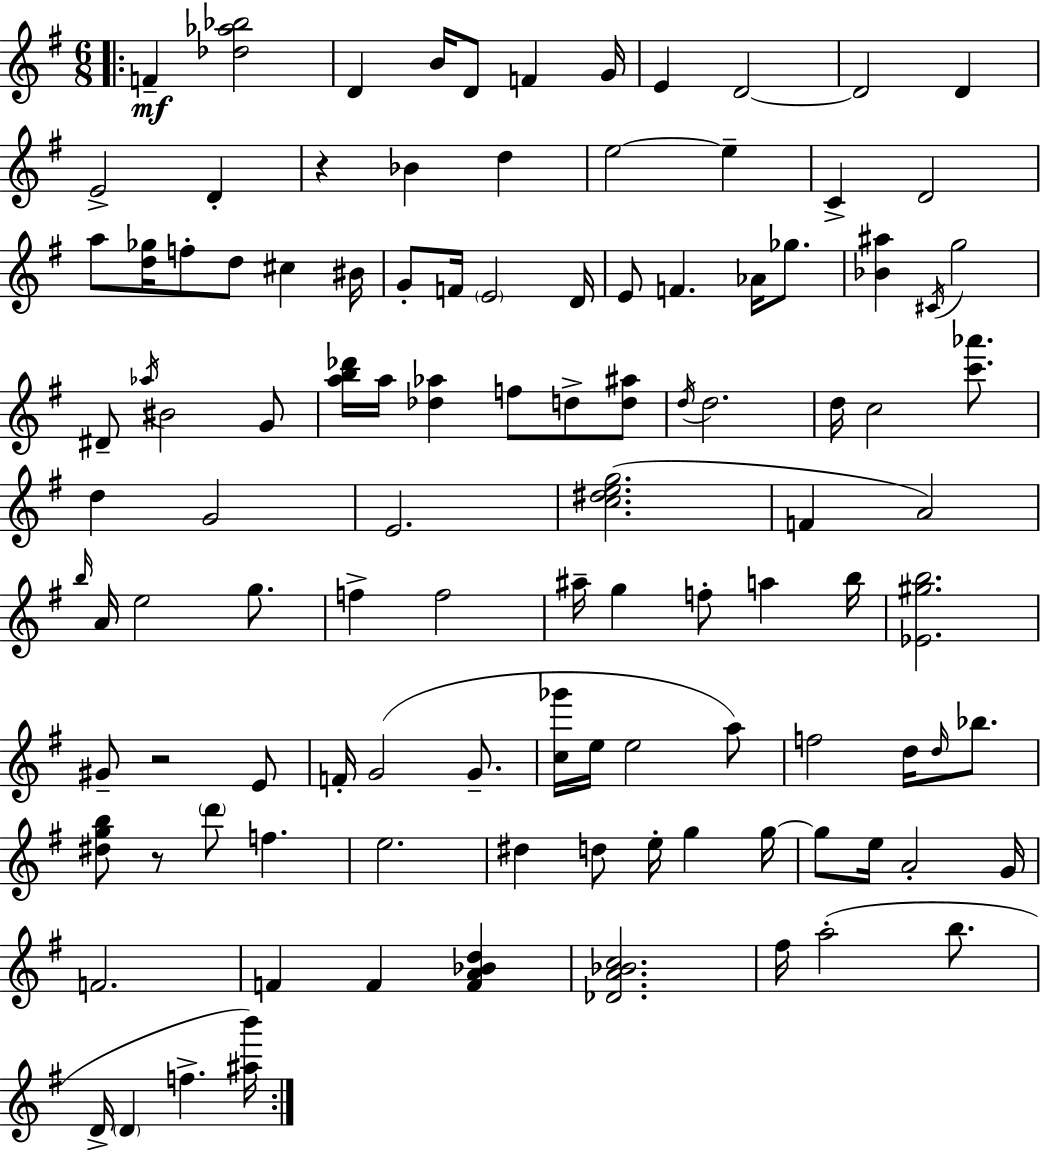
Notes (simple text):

F4/q [Db5,Ab5,Bb5]/h D4/q B4/s D4/e F4/q G4/s E4/q D4/h D4/h D4/q E4/h D4/q R/q Bb4/q D5/q E5/h E5/q C4/q D4/h A5/e [D5,Gb5]/s F5/e D5/e C#5/q B#4/s G4/e F4/s E4/h D4/s E4/e F4/q. Ab4/s Gb5/e. [Bb4,A#5]/q {C#4/s} G5/h D#4/e {Ab5/s} B#4/h G4/e [A5,B5,Db6]/s A5/s [Db5,Ab5]/q F5/e D5/e [D5,A#5]/e {D5/s} D5/h. D5/s C5/h [C6,Ab6]/e. D5/q G4/h E4/h. [C5,D#5,E5,G5]/h. F4/q A4/h {B5/s} A4/s E5/h G5/e. F5/q F5/h A#5/s G5/q F5/e A5/q B5/s [Eb4,G#5,B5]/h. G#4/e R/h E4/e F4/s G4/h G4/e. [C5,Gb6]/s E5/s E5/h A5/e F5/h D5/s {D5/s} Bb5/e. [D#5,G5,B5]/e R/e D6/e F5/q. E5/h. D#5/q D5/e E5/s G5/q G5/s G5/e E5/s A4/h G4/s F4/h. F4/q F4/q [F4,A4,Bb4,D5]/q [Db4,A4,Bb4,C5]/h. F#5/s A5/h B5/e. D4/s D4/q F5/q. [A#5,B6]/s